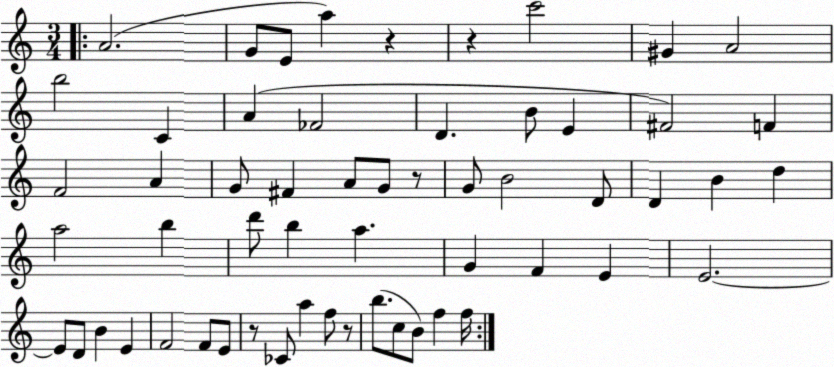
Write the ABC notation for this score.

X:1
T:
M:3/4
L:1/8
K:C
|: (A6 | G E a2) z2 | z2 c'4 | ^G2 A4 |
b4 C2 | (A2 _F4 | D3 B E2 | ^F4) =F2 |
F4 A2 | G ^F2 A G z | G B4 D | D2 B2 d2 |
a4 b2 | d' b2 a3 | G2 F2 E2 | E6- |
E D B2 E2 | F4 F E | z _C a2 f z | (b3/2 c B) f2 f/2 :|